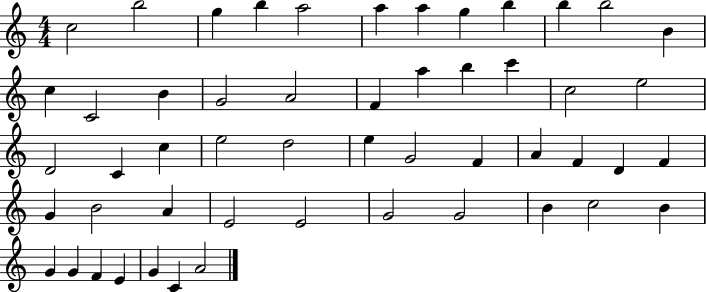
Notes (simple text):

C5/h B5/h G5/q B5/q A5/h A5/q A5/q G5/q B5/q B5/q B5/h B4/q C5/q C4/h B4/q G4/h A4/h F4/q A5/q B5/q C6/q C5/h E5/h D4/h C4/q C5/q E5/h D5/h E5/q G4/h F4/q A4/q F4/q D4/q F4/q G4/q B4/h A4/q E4/h E4/h G4/h G4/h B4/q C5/h B4/q G4/q G4/q F4/q E4/q G4/q C4/q A4/h